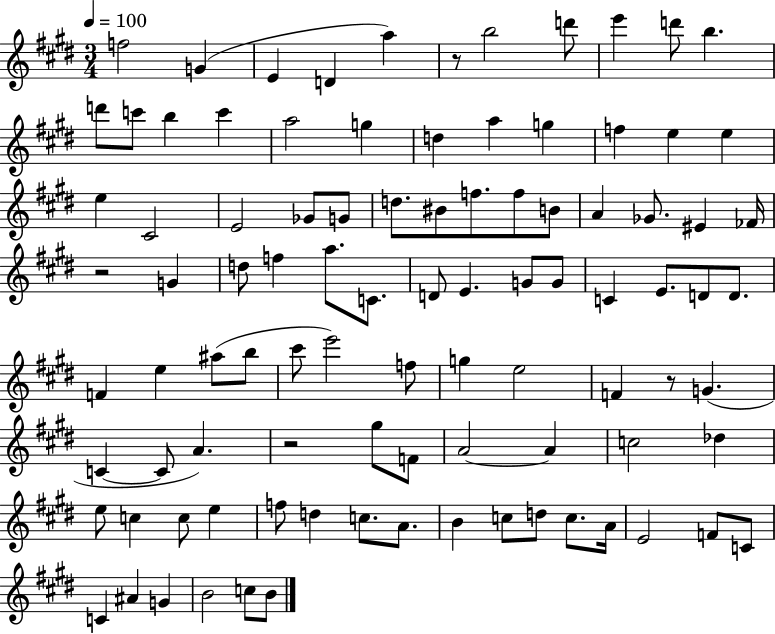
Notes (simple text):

F5/h G4/q E4/q D4/q A5/q R/e B5/h D6/e E6/q D6/e B5/q. D6/e C6/e B5/q C6/q A5/h G5/q D5/q A5/q G5/q F5/q E5/q E5/q E5/q C#4/h E4/h Gb4/e G4/e D5/e. B#4/e F5/e. F5/e B4/e A4/q Gb4/e. E#4/q Fb4/s R/h G4/q D5/e F5/q A5/e. C4/e. D4/e E4/q. G4/e G4/e C4/q E4/e. D4/e D4/e. F4/q E5/q A#5/e B5/e C#6/e E6/h F5/e G5/q E5/h F4/q R/e G4/q. C4/q C4/e A4/q. R/h G#5/e F4/e A4/h A4/q C5/h Db5/q E5/e C5/q C5/e E5/q F5/e D5/q C5/e. A4/e. B4/q C5/e D5/e C5/e. A4/s E4/h F4/e C4/e C4/q A#4/q G4/q B4/h C5/e B4/e